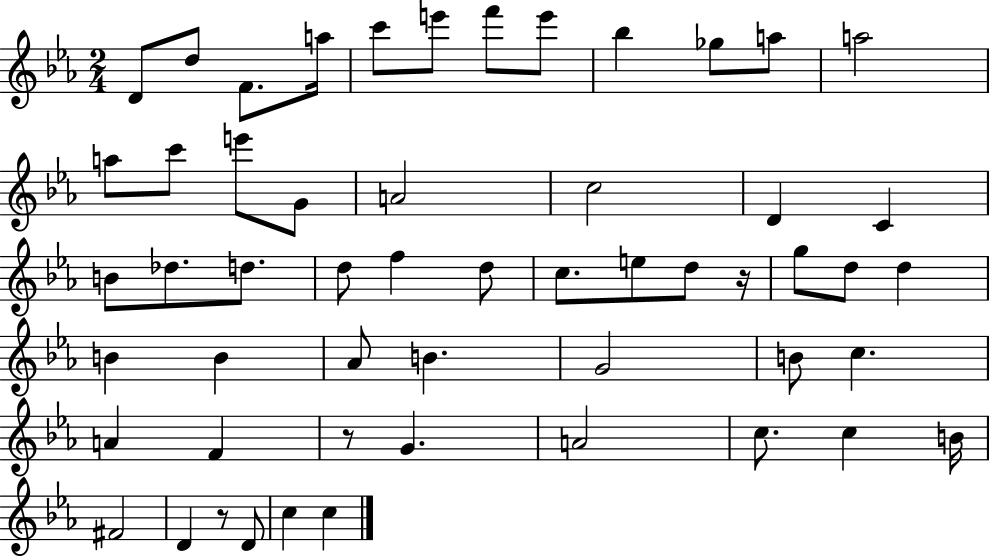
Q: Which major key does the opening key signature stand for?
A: Eb major